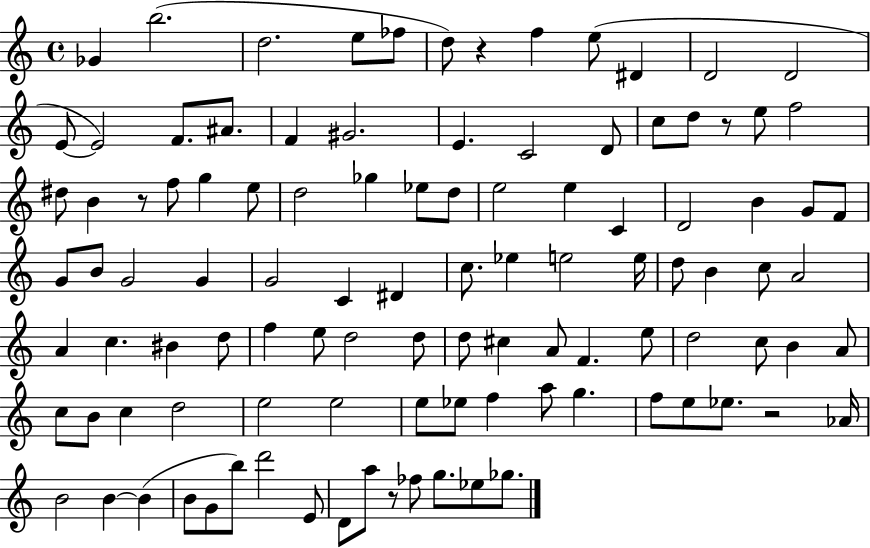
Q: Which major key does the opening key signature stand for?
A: C major